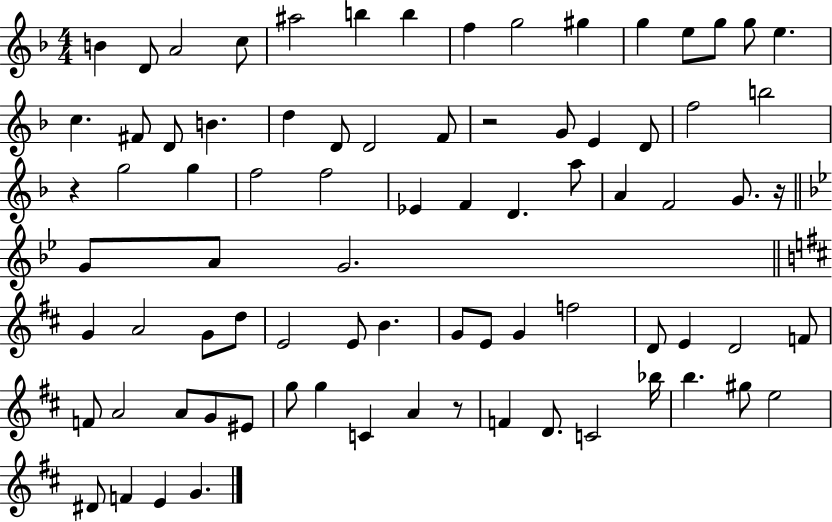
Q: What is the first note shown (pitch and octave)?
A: B4